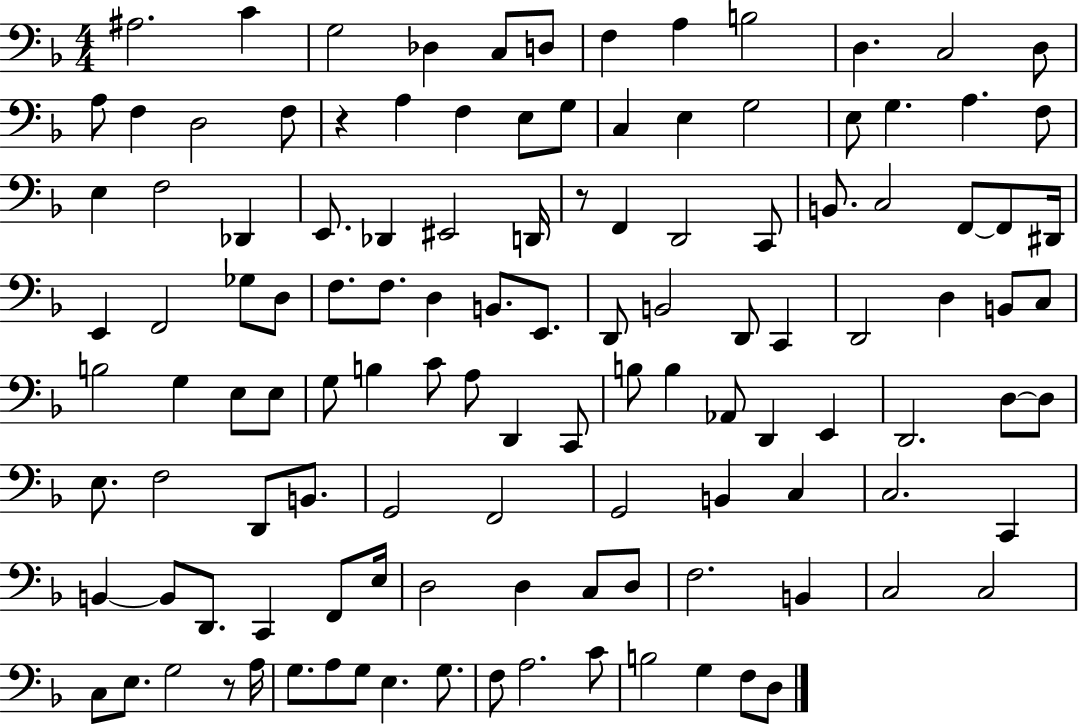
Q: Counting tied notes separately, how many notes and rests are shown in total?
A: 121